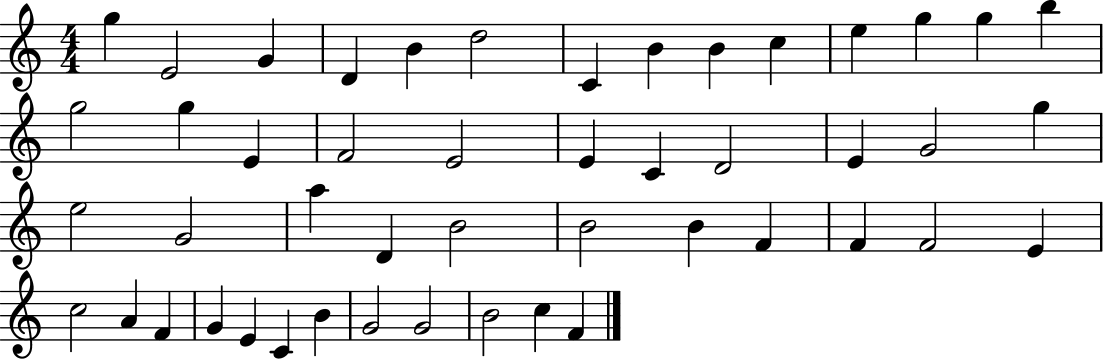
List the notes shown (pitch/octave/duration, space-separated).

G5/q E4/h G4/q D4/q B4/q D5/h C4/q B4/q B4/q C5/q E5/q G5/q G5/q B5/q G5/h G5/q E4/q F4/h E4/h E4/q C4/q D4/h E4/q G4/h G5/q E5/h G4/h A5/q D4/q B4/h B4/h B4/q F4/q F4/q F4/h E4/q C5/h A4/q F4/q G4/q E4/q C4/q B4/q G4/h G4/h B4/h C5/q F4/q